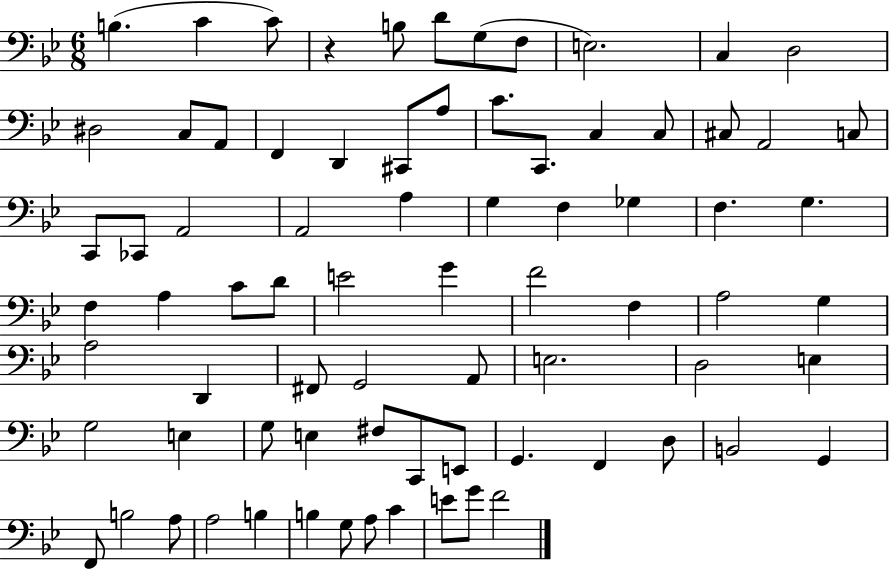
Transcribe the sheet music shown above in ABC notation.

X:1
T:
M:6/8
L:1/8
K:Bb clef=bass
(=B,3 C2 C) | z2 =B, D (G, F, | =E,6) | C,2 D,4 |
^D,4 C, A,, | F,,2 D,,2 ^C,, A, | C3/2 C,,3/2 C,2 C, | ^C, A,,4 =C, |
C,, _C,, A,,4 | A,,4 A,2 | G,2 F,2 _G,2 | F,3 G,3 |
F,2 A,2 C D | =E4 G2 | F4 F,2 | A,4 G,2 |
A,4 D,,2 | ^F,, G,,4 A,, | =E,6 | D,4 =E,2 |
G,4 =E,2 | G, =E,2 ^F, C,, =E,, | G,,3 F,,2 D, | =B,,4 G,,2 |
F,, =B,4 A, | A,4 =B,2 | =B,2 G, A, C2 | =E G F4 |]